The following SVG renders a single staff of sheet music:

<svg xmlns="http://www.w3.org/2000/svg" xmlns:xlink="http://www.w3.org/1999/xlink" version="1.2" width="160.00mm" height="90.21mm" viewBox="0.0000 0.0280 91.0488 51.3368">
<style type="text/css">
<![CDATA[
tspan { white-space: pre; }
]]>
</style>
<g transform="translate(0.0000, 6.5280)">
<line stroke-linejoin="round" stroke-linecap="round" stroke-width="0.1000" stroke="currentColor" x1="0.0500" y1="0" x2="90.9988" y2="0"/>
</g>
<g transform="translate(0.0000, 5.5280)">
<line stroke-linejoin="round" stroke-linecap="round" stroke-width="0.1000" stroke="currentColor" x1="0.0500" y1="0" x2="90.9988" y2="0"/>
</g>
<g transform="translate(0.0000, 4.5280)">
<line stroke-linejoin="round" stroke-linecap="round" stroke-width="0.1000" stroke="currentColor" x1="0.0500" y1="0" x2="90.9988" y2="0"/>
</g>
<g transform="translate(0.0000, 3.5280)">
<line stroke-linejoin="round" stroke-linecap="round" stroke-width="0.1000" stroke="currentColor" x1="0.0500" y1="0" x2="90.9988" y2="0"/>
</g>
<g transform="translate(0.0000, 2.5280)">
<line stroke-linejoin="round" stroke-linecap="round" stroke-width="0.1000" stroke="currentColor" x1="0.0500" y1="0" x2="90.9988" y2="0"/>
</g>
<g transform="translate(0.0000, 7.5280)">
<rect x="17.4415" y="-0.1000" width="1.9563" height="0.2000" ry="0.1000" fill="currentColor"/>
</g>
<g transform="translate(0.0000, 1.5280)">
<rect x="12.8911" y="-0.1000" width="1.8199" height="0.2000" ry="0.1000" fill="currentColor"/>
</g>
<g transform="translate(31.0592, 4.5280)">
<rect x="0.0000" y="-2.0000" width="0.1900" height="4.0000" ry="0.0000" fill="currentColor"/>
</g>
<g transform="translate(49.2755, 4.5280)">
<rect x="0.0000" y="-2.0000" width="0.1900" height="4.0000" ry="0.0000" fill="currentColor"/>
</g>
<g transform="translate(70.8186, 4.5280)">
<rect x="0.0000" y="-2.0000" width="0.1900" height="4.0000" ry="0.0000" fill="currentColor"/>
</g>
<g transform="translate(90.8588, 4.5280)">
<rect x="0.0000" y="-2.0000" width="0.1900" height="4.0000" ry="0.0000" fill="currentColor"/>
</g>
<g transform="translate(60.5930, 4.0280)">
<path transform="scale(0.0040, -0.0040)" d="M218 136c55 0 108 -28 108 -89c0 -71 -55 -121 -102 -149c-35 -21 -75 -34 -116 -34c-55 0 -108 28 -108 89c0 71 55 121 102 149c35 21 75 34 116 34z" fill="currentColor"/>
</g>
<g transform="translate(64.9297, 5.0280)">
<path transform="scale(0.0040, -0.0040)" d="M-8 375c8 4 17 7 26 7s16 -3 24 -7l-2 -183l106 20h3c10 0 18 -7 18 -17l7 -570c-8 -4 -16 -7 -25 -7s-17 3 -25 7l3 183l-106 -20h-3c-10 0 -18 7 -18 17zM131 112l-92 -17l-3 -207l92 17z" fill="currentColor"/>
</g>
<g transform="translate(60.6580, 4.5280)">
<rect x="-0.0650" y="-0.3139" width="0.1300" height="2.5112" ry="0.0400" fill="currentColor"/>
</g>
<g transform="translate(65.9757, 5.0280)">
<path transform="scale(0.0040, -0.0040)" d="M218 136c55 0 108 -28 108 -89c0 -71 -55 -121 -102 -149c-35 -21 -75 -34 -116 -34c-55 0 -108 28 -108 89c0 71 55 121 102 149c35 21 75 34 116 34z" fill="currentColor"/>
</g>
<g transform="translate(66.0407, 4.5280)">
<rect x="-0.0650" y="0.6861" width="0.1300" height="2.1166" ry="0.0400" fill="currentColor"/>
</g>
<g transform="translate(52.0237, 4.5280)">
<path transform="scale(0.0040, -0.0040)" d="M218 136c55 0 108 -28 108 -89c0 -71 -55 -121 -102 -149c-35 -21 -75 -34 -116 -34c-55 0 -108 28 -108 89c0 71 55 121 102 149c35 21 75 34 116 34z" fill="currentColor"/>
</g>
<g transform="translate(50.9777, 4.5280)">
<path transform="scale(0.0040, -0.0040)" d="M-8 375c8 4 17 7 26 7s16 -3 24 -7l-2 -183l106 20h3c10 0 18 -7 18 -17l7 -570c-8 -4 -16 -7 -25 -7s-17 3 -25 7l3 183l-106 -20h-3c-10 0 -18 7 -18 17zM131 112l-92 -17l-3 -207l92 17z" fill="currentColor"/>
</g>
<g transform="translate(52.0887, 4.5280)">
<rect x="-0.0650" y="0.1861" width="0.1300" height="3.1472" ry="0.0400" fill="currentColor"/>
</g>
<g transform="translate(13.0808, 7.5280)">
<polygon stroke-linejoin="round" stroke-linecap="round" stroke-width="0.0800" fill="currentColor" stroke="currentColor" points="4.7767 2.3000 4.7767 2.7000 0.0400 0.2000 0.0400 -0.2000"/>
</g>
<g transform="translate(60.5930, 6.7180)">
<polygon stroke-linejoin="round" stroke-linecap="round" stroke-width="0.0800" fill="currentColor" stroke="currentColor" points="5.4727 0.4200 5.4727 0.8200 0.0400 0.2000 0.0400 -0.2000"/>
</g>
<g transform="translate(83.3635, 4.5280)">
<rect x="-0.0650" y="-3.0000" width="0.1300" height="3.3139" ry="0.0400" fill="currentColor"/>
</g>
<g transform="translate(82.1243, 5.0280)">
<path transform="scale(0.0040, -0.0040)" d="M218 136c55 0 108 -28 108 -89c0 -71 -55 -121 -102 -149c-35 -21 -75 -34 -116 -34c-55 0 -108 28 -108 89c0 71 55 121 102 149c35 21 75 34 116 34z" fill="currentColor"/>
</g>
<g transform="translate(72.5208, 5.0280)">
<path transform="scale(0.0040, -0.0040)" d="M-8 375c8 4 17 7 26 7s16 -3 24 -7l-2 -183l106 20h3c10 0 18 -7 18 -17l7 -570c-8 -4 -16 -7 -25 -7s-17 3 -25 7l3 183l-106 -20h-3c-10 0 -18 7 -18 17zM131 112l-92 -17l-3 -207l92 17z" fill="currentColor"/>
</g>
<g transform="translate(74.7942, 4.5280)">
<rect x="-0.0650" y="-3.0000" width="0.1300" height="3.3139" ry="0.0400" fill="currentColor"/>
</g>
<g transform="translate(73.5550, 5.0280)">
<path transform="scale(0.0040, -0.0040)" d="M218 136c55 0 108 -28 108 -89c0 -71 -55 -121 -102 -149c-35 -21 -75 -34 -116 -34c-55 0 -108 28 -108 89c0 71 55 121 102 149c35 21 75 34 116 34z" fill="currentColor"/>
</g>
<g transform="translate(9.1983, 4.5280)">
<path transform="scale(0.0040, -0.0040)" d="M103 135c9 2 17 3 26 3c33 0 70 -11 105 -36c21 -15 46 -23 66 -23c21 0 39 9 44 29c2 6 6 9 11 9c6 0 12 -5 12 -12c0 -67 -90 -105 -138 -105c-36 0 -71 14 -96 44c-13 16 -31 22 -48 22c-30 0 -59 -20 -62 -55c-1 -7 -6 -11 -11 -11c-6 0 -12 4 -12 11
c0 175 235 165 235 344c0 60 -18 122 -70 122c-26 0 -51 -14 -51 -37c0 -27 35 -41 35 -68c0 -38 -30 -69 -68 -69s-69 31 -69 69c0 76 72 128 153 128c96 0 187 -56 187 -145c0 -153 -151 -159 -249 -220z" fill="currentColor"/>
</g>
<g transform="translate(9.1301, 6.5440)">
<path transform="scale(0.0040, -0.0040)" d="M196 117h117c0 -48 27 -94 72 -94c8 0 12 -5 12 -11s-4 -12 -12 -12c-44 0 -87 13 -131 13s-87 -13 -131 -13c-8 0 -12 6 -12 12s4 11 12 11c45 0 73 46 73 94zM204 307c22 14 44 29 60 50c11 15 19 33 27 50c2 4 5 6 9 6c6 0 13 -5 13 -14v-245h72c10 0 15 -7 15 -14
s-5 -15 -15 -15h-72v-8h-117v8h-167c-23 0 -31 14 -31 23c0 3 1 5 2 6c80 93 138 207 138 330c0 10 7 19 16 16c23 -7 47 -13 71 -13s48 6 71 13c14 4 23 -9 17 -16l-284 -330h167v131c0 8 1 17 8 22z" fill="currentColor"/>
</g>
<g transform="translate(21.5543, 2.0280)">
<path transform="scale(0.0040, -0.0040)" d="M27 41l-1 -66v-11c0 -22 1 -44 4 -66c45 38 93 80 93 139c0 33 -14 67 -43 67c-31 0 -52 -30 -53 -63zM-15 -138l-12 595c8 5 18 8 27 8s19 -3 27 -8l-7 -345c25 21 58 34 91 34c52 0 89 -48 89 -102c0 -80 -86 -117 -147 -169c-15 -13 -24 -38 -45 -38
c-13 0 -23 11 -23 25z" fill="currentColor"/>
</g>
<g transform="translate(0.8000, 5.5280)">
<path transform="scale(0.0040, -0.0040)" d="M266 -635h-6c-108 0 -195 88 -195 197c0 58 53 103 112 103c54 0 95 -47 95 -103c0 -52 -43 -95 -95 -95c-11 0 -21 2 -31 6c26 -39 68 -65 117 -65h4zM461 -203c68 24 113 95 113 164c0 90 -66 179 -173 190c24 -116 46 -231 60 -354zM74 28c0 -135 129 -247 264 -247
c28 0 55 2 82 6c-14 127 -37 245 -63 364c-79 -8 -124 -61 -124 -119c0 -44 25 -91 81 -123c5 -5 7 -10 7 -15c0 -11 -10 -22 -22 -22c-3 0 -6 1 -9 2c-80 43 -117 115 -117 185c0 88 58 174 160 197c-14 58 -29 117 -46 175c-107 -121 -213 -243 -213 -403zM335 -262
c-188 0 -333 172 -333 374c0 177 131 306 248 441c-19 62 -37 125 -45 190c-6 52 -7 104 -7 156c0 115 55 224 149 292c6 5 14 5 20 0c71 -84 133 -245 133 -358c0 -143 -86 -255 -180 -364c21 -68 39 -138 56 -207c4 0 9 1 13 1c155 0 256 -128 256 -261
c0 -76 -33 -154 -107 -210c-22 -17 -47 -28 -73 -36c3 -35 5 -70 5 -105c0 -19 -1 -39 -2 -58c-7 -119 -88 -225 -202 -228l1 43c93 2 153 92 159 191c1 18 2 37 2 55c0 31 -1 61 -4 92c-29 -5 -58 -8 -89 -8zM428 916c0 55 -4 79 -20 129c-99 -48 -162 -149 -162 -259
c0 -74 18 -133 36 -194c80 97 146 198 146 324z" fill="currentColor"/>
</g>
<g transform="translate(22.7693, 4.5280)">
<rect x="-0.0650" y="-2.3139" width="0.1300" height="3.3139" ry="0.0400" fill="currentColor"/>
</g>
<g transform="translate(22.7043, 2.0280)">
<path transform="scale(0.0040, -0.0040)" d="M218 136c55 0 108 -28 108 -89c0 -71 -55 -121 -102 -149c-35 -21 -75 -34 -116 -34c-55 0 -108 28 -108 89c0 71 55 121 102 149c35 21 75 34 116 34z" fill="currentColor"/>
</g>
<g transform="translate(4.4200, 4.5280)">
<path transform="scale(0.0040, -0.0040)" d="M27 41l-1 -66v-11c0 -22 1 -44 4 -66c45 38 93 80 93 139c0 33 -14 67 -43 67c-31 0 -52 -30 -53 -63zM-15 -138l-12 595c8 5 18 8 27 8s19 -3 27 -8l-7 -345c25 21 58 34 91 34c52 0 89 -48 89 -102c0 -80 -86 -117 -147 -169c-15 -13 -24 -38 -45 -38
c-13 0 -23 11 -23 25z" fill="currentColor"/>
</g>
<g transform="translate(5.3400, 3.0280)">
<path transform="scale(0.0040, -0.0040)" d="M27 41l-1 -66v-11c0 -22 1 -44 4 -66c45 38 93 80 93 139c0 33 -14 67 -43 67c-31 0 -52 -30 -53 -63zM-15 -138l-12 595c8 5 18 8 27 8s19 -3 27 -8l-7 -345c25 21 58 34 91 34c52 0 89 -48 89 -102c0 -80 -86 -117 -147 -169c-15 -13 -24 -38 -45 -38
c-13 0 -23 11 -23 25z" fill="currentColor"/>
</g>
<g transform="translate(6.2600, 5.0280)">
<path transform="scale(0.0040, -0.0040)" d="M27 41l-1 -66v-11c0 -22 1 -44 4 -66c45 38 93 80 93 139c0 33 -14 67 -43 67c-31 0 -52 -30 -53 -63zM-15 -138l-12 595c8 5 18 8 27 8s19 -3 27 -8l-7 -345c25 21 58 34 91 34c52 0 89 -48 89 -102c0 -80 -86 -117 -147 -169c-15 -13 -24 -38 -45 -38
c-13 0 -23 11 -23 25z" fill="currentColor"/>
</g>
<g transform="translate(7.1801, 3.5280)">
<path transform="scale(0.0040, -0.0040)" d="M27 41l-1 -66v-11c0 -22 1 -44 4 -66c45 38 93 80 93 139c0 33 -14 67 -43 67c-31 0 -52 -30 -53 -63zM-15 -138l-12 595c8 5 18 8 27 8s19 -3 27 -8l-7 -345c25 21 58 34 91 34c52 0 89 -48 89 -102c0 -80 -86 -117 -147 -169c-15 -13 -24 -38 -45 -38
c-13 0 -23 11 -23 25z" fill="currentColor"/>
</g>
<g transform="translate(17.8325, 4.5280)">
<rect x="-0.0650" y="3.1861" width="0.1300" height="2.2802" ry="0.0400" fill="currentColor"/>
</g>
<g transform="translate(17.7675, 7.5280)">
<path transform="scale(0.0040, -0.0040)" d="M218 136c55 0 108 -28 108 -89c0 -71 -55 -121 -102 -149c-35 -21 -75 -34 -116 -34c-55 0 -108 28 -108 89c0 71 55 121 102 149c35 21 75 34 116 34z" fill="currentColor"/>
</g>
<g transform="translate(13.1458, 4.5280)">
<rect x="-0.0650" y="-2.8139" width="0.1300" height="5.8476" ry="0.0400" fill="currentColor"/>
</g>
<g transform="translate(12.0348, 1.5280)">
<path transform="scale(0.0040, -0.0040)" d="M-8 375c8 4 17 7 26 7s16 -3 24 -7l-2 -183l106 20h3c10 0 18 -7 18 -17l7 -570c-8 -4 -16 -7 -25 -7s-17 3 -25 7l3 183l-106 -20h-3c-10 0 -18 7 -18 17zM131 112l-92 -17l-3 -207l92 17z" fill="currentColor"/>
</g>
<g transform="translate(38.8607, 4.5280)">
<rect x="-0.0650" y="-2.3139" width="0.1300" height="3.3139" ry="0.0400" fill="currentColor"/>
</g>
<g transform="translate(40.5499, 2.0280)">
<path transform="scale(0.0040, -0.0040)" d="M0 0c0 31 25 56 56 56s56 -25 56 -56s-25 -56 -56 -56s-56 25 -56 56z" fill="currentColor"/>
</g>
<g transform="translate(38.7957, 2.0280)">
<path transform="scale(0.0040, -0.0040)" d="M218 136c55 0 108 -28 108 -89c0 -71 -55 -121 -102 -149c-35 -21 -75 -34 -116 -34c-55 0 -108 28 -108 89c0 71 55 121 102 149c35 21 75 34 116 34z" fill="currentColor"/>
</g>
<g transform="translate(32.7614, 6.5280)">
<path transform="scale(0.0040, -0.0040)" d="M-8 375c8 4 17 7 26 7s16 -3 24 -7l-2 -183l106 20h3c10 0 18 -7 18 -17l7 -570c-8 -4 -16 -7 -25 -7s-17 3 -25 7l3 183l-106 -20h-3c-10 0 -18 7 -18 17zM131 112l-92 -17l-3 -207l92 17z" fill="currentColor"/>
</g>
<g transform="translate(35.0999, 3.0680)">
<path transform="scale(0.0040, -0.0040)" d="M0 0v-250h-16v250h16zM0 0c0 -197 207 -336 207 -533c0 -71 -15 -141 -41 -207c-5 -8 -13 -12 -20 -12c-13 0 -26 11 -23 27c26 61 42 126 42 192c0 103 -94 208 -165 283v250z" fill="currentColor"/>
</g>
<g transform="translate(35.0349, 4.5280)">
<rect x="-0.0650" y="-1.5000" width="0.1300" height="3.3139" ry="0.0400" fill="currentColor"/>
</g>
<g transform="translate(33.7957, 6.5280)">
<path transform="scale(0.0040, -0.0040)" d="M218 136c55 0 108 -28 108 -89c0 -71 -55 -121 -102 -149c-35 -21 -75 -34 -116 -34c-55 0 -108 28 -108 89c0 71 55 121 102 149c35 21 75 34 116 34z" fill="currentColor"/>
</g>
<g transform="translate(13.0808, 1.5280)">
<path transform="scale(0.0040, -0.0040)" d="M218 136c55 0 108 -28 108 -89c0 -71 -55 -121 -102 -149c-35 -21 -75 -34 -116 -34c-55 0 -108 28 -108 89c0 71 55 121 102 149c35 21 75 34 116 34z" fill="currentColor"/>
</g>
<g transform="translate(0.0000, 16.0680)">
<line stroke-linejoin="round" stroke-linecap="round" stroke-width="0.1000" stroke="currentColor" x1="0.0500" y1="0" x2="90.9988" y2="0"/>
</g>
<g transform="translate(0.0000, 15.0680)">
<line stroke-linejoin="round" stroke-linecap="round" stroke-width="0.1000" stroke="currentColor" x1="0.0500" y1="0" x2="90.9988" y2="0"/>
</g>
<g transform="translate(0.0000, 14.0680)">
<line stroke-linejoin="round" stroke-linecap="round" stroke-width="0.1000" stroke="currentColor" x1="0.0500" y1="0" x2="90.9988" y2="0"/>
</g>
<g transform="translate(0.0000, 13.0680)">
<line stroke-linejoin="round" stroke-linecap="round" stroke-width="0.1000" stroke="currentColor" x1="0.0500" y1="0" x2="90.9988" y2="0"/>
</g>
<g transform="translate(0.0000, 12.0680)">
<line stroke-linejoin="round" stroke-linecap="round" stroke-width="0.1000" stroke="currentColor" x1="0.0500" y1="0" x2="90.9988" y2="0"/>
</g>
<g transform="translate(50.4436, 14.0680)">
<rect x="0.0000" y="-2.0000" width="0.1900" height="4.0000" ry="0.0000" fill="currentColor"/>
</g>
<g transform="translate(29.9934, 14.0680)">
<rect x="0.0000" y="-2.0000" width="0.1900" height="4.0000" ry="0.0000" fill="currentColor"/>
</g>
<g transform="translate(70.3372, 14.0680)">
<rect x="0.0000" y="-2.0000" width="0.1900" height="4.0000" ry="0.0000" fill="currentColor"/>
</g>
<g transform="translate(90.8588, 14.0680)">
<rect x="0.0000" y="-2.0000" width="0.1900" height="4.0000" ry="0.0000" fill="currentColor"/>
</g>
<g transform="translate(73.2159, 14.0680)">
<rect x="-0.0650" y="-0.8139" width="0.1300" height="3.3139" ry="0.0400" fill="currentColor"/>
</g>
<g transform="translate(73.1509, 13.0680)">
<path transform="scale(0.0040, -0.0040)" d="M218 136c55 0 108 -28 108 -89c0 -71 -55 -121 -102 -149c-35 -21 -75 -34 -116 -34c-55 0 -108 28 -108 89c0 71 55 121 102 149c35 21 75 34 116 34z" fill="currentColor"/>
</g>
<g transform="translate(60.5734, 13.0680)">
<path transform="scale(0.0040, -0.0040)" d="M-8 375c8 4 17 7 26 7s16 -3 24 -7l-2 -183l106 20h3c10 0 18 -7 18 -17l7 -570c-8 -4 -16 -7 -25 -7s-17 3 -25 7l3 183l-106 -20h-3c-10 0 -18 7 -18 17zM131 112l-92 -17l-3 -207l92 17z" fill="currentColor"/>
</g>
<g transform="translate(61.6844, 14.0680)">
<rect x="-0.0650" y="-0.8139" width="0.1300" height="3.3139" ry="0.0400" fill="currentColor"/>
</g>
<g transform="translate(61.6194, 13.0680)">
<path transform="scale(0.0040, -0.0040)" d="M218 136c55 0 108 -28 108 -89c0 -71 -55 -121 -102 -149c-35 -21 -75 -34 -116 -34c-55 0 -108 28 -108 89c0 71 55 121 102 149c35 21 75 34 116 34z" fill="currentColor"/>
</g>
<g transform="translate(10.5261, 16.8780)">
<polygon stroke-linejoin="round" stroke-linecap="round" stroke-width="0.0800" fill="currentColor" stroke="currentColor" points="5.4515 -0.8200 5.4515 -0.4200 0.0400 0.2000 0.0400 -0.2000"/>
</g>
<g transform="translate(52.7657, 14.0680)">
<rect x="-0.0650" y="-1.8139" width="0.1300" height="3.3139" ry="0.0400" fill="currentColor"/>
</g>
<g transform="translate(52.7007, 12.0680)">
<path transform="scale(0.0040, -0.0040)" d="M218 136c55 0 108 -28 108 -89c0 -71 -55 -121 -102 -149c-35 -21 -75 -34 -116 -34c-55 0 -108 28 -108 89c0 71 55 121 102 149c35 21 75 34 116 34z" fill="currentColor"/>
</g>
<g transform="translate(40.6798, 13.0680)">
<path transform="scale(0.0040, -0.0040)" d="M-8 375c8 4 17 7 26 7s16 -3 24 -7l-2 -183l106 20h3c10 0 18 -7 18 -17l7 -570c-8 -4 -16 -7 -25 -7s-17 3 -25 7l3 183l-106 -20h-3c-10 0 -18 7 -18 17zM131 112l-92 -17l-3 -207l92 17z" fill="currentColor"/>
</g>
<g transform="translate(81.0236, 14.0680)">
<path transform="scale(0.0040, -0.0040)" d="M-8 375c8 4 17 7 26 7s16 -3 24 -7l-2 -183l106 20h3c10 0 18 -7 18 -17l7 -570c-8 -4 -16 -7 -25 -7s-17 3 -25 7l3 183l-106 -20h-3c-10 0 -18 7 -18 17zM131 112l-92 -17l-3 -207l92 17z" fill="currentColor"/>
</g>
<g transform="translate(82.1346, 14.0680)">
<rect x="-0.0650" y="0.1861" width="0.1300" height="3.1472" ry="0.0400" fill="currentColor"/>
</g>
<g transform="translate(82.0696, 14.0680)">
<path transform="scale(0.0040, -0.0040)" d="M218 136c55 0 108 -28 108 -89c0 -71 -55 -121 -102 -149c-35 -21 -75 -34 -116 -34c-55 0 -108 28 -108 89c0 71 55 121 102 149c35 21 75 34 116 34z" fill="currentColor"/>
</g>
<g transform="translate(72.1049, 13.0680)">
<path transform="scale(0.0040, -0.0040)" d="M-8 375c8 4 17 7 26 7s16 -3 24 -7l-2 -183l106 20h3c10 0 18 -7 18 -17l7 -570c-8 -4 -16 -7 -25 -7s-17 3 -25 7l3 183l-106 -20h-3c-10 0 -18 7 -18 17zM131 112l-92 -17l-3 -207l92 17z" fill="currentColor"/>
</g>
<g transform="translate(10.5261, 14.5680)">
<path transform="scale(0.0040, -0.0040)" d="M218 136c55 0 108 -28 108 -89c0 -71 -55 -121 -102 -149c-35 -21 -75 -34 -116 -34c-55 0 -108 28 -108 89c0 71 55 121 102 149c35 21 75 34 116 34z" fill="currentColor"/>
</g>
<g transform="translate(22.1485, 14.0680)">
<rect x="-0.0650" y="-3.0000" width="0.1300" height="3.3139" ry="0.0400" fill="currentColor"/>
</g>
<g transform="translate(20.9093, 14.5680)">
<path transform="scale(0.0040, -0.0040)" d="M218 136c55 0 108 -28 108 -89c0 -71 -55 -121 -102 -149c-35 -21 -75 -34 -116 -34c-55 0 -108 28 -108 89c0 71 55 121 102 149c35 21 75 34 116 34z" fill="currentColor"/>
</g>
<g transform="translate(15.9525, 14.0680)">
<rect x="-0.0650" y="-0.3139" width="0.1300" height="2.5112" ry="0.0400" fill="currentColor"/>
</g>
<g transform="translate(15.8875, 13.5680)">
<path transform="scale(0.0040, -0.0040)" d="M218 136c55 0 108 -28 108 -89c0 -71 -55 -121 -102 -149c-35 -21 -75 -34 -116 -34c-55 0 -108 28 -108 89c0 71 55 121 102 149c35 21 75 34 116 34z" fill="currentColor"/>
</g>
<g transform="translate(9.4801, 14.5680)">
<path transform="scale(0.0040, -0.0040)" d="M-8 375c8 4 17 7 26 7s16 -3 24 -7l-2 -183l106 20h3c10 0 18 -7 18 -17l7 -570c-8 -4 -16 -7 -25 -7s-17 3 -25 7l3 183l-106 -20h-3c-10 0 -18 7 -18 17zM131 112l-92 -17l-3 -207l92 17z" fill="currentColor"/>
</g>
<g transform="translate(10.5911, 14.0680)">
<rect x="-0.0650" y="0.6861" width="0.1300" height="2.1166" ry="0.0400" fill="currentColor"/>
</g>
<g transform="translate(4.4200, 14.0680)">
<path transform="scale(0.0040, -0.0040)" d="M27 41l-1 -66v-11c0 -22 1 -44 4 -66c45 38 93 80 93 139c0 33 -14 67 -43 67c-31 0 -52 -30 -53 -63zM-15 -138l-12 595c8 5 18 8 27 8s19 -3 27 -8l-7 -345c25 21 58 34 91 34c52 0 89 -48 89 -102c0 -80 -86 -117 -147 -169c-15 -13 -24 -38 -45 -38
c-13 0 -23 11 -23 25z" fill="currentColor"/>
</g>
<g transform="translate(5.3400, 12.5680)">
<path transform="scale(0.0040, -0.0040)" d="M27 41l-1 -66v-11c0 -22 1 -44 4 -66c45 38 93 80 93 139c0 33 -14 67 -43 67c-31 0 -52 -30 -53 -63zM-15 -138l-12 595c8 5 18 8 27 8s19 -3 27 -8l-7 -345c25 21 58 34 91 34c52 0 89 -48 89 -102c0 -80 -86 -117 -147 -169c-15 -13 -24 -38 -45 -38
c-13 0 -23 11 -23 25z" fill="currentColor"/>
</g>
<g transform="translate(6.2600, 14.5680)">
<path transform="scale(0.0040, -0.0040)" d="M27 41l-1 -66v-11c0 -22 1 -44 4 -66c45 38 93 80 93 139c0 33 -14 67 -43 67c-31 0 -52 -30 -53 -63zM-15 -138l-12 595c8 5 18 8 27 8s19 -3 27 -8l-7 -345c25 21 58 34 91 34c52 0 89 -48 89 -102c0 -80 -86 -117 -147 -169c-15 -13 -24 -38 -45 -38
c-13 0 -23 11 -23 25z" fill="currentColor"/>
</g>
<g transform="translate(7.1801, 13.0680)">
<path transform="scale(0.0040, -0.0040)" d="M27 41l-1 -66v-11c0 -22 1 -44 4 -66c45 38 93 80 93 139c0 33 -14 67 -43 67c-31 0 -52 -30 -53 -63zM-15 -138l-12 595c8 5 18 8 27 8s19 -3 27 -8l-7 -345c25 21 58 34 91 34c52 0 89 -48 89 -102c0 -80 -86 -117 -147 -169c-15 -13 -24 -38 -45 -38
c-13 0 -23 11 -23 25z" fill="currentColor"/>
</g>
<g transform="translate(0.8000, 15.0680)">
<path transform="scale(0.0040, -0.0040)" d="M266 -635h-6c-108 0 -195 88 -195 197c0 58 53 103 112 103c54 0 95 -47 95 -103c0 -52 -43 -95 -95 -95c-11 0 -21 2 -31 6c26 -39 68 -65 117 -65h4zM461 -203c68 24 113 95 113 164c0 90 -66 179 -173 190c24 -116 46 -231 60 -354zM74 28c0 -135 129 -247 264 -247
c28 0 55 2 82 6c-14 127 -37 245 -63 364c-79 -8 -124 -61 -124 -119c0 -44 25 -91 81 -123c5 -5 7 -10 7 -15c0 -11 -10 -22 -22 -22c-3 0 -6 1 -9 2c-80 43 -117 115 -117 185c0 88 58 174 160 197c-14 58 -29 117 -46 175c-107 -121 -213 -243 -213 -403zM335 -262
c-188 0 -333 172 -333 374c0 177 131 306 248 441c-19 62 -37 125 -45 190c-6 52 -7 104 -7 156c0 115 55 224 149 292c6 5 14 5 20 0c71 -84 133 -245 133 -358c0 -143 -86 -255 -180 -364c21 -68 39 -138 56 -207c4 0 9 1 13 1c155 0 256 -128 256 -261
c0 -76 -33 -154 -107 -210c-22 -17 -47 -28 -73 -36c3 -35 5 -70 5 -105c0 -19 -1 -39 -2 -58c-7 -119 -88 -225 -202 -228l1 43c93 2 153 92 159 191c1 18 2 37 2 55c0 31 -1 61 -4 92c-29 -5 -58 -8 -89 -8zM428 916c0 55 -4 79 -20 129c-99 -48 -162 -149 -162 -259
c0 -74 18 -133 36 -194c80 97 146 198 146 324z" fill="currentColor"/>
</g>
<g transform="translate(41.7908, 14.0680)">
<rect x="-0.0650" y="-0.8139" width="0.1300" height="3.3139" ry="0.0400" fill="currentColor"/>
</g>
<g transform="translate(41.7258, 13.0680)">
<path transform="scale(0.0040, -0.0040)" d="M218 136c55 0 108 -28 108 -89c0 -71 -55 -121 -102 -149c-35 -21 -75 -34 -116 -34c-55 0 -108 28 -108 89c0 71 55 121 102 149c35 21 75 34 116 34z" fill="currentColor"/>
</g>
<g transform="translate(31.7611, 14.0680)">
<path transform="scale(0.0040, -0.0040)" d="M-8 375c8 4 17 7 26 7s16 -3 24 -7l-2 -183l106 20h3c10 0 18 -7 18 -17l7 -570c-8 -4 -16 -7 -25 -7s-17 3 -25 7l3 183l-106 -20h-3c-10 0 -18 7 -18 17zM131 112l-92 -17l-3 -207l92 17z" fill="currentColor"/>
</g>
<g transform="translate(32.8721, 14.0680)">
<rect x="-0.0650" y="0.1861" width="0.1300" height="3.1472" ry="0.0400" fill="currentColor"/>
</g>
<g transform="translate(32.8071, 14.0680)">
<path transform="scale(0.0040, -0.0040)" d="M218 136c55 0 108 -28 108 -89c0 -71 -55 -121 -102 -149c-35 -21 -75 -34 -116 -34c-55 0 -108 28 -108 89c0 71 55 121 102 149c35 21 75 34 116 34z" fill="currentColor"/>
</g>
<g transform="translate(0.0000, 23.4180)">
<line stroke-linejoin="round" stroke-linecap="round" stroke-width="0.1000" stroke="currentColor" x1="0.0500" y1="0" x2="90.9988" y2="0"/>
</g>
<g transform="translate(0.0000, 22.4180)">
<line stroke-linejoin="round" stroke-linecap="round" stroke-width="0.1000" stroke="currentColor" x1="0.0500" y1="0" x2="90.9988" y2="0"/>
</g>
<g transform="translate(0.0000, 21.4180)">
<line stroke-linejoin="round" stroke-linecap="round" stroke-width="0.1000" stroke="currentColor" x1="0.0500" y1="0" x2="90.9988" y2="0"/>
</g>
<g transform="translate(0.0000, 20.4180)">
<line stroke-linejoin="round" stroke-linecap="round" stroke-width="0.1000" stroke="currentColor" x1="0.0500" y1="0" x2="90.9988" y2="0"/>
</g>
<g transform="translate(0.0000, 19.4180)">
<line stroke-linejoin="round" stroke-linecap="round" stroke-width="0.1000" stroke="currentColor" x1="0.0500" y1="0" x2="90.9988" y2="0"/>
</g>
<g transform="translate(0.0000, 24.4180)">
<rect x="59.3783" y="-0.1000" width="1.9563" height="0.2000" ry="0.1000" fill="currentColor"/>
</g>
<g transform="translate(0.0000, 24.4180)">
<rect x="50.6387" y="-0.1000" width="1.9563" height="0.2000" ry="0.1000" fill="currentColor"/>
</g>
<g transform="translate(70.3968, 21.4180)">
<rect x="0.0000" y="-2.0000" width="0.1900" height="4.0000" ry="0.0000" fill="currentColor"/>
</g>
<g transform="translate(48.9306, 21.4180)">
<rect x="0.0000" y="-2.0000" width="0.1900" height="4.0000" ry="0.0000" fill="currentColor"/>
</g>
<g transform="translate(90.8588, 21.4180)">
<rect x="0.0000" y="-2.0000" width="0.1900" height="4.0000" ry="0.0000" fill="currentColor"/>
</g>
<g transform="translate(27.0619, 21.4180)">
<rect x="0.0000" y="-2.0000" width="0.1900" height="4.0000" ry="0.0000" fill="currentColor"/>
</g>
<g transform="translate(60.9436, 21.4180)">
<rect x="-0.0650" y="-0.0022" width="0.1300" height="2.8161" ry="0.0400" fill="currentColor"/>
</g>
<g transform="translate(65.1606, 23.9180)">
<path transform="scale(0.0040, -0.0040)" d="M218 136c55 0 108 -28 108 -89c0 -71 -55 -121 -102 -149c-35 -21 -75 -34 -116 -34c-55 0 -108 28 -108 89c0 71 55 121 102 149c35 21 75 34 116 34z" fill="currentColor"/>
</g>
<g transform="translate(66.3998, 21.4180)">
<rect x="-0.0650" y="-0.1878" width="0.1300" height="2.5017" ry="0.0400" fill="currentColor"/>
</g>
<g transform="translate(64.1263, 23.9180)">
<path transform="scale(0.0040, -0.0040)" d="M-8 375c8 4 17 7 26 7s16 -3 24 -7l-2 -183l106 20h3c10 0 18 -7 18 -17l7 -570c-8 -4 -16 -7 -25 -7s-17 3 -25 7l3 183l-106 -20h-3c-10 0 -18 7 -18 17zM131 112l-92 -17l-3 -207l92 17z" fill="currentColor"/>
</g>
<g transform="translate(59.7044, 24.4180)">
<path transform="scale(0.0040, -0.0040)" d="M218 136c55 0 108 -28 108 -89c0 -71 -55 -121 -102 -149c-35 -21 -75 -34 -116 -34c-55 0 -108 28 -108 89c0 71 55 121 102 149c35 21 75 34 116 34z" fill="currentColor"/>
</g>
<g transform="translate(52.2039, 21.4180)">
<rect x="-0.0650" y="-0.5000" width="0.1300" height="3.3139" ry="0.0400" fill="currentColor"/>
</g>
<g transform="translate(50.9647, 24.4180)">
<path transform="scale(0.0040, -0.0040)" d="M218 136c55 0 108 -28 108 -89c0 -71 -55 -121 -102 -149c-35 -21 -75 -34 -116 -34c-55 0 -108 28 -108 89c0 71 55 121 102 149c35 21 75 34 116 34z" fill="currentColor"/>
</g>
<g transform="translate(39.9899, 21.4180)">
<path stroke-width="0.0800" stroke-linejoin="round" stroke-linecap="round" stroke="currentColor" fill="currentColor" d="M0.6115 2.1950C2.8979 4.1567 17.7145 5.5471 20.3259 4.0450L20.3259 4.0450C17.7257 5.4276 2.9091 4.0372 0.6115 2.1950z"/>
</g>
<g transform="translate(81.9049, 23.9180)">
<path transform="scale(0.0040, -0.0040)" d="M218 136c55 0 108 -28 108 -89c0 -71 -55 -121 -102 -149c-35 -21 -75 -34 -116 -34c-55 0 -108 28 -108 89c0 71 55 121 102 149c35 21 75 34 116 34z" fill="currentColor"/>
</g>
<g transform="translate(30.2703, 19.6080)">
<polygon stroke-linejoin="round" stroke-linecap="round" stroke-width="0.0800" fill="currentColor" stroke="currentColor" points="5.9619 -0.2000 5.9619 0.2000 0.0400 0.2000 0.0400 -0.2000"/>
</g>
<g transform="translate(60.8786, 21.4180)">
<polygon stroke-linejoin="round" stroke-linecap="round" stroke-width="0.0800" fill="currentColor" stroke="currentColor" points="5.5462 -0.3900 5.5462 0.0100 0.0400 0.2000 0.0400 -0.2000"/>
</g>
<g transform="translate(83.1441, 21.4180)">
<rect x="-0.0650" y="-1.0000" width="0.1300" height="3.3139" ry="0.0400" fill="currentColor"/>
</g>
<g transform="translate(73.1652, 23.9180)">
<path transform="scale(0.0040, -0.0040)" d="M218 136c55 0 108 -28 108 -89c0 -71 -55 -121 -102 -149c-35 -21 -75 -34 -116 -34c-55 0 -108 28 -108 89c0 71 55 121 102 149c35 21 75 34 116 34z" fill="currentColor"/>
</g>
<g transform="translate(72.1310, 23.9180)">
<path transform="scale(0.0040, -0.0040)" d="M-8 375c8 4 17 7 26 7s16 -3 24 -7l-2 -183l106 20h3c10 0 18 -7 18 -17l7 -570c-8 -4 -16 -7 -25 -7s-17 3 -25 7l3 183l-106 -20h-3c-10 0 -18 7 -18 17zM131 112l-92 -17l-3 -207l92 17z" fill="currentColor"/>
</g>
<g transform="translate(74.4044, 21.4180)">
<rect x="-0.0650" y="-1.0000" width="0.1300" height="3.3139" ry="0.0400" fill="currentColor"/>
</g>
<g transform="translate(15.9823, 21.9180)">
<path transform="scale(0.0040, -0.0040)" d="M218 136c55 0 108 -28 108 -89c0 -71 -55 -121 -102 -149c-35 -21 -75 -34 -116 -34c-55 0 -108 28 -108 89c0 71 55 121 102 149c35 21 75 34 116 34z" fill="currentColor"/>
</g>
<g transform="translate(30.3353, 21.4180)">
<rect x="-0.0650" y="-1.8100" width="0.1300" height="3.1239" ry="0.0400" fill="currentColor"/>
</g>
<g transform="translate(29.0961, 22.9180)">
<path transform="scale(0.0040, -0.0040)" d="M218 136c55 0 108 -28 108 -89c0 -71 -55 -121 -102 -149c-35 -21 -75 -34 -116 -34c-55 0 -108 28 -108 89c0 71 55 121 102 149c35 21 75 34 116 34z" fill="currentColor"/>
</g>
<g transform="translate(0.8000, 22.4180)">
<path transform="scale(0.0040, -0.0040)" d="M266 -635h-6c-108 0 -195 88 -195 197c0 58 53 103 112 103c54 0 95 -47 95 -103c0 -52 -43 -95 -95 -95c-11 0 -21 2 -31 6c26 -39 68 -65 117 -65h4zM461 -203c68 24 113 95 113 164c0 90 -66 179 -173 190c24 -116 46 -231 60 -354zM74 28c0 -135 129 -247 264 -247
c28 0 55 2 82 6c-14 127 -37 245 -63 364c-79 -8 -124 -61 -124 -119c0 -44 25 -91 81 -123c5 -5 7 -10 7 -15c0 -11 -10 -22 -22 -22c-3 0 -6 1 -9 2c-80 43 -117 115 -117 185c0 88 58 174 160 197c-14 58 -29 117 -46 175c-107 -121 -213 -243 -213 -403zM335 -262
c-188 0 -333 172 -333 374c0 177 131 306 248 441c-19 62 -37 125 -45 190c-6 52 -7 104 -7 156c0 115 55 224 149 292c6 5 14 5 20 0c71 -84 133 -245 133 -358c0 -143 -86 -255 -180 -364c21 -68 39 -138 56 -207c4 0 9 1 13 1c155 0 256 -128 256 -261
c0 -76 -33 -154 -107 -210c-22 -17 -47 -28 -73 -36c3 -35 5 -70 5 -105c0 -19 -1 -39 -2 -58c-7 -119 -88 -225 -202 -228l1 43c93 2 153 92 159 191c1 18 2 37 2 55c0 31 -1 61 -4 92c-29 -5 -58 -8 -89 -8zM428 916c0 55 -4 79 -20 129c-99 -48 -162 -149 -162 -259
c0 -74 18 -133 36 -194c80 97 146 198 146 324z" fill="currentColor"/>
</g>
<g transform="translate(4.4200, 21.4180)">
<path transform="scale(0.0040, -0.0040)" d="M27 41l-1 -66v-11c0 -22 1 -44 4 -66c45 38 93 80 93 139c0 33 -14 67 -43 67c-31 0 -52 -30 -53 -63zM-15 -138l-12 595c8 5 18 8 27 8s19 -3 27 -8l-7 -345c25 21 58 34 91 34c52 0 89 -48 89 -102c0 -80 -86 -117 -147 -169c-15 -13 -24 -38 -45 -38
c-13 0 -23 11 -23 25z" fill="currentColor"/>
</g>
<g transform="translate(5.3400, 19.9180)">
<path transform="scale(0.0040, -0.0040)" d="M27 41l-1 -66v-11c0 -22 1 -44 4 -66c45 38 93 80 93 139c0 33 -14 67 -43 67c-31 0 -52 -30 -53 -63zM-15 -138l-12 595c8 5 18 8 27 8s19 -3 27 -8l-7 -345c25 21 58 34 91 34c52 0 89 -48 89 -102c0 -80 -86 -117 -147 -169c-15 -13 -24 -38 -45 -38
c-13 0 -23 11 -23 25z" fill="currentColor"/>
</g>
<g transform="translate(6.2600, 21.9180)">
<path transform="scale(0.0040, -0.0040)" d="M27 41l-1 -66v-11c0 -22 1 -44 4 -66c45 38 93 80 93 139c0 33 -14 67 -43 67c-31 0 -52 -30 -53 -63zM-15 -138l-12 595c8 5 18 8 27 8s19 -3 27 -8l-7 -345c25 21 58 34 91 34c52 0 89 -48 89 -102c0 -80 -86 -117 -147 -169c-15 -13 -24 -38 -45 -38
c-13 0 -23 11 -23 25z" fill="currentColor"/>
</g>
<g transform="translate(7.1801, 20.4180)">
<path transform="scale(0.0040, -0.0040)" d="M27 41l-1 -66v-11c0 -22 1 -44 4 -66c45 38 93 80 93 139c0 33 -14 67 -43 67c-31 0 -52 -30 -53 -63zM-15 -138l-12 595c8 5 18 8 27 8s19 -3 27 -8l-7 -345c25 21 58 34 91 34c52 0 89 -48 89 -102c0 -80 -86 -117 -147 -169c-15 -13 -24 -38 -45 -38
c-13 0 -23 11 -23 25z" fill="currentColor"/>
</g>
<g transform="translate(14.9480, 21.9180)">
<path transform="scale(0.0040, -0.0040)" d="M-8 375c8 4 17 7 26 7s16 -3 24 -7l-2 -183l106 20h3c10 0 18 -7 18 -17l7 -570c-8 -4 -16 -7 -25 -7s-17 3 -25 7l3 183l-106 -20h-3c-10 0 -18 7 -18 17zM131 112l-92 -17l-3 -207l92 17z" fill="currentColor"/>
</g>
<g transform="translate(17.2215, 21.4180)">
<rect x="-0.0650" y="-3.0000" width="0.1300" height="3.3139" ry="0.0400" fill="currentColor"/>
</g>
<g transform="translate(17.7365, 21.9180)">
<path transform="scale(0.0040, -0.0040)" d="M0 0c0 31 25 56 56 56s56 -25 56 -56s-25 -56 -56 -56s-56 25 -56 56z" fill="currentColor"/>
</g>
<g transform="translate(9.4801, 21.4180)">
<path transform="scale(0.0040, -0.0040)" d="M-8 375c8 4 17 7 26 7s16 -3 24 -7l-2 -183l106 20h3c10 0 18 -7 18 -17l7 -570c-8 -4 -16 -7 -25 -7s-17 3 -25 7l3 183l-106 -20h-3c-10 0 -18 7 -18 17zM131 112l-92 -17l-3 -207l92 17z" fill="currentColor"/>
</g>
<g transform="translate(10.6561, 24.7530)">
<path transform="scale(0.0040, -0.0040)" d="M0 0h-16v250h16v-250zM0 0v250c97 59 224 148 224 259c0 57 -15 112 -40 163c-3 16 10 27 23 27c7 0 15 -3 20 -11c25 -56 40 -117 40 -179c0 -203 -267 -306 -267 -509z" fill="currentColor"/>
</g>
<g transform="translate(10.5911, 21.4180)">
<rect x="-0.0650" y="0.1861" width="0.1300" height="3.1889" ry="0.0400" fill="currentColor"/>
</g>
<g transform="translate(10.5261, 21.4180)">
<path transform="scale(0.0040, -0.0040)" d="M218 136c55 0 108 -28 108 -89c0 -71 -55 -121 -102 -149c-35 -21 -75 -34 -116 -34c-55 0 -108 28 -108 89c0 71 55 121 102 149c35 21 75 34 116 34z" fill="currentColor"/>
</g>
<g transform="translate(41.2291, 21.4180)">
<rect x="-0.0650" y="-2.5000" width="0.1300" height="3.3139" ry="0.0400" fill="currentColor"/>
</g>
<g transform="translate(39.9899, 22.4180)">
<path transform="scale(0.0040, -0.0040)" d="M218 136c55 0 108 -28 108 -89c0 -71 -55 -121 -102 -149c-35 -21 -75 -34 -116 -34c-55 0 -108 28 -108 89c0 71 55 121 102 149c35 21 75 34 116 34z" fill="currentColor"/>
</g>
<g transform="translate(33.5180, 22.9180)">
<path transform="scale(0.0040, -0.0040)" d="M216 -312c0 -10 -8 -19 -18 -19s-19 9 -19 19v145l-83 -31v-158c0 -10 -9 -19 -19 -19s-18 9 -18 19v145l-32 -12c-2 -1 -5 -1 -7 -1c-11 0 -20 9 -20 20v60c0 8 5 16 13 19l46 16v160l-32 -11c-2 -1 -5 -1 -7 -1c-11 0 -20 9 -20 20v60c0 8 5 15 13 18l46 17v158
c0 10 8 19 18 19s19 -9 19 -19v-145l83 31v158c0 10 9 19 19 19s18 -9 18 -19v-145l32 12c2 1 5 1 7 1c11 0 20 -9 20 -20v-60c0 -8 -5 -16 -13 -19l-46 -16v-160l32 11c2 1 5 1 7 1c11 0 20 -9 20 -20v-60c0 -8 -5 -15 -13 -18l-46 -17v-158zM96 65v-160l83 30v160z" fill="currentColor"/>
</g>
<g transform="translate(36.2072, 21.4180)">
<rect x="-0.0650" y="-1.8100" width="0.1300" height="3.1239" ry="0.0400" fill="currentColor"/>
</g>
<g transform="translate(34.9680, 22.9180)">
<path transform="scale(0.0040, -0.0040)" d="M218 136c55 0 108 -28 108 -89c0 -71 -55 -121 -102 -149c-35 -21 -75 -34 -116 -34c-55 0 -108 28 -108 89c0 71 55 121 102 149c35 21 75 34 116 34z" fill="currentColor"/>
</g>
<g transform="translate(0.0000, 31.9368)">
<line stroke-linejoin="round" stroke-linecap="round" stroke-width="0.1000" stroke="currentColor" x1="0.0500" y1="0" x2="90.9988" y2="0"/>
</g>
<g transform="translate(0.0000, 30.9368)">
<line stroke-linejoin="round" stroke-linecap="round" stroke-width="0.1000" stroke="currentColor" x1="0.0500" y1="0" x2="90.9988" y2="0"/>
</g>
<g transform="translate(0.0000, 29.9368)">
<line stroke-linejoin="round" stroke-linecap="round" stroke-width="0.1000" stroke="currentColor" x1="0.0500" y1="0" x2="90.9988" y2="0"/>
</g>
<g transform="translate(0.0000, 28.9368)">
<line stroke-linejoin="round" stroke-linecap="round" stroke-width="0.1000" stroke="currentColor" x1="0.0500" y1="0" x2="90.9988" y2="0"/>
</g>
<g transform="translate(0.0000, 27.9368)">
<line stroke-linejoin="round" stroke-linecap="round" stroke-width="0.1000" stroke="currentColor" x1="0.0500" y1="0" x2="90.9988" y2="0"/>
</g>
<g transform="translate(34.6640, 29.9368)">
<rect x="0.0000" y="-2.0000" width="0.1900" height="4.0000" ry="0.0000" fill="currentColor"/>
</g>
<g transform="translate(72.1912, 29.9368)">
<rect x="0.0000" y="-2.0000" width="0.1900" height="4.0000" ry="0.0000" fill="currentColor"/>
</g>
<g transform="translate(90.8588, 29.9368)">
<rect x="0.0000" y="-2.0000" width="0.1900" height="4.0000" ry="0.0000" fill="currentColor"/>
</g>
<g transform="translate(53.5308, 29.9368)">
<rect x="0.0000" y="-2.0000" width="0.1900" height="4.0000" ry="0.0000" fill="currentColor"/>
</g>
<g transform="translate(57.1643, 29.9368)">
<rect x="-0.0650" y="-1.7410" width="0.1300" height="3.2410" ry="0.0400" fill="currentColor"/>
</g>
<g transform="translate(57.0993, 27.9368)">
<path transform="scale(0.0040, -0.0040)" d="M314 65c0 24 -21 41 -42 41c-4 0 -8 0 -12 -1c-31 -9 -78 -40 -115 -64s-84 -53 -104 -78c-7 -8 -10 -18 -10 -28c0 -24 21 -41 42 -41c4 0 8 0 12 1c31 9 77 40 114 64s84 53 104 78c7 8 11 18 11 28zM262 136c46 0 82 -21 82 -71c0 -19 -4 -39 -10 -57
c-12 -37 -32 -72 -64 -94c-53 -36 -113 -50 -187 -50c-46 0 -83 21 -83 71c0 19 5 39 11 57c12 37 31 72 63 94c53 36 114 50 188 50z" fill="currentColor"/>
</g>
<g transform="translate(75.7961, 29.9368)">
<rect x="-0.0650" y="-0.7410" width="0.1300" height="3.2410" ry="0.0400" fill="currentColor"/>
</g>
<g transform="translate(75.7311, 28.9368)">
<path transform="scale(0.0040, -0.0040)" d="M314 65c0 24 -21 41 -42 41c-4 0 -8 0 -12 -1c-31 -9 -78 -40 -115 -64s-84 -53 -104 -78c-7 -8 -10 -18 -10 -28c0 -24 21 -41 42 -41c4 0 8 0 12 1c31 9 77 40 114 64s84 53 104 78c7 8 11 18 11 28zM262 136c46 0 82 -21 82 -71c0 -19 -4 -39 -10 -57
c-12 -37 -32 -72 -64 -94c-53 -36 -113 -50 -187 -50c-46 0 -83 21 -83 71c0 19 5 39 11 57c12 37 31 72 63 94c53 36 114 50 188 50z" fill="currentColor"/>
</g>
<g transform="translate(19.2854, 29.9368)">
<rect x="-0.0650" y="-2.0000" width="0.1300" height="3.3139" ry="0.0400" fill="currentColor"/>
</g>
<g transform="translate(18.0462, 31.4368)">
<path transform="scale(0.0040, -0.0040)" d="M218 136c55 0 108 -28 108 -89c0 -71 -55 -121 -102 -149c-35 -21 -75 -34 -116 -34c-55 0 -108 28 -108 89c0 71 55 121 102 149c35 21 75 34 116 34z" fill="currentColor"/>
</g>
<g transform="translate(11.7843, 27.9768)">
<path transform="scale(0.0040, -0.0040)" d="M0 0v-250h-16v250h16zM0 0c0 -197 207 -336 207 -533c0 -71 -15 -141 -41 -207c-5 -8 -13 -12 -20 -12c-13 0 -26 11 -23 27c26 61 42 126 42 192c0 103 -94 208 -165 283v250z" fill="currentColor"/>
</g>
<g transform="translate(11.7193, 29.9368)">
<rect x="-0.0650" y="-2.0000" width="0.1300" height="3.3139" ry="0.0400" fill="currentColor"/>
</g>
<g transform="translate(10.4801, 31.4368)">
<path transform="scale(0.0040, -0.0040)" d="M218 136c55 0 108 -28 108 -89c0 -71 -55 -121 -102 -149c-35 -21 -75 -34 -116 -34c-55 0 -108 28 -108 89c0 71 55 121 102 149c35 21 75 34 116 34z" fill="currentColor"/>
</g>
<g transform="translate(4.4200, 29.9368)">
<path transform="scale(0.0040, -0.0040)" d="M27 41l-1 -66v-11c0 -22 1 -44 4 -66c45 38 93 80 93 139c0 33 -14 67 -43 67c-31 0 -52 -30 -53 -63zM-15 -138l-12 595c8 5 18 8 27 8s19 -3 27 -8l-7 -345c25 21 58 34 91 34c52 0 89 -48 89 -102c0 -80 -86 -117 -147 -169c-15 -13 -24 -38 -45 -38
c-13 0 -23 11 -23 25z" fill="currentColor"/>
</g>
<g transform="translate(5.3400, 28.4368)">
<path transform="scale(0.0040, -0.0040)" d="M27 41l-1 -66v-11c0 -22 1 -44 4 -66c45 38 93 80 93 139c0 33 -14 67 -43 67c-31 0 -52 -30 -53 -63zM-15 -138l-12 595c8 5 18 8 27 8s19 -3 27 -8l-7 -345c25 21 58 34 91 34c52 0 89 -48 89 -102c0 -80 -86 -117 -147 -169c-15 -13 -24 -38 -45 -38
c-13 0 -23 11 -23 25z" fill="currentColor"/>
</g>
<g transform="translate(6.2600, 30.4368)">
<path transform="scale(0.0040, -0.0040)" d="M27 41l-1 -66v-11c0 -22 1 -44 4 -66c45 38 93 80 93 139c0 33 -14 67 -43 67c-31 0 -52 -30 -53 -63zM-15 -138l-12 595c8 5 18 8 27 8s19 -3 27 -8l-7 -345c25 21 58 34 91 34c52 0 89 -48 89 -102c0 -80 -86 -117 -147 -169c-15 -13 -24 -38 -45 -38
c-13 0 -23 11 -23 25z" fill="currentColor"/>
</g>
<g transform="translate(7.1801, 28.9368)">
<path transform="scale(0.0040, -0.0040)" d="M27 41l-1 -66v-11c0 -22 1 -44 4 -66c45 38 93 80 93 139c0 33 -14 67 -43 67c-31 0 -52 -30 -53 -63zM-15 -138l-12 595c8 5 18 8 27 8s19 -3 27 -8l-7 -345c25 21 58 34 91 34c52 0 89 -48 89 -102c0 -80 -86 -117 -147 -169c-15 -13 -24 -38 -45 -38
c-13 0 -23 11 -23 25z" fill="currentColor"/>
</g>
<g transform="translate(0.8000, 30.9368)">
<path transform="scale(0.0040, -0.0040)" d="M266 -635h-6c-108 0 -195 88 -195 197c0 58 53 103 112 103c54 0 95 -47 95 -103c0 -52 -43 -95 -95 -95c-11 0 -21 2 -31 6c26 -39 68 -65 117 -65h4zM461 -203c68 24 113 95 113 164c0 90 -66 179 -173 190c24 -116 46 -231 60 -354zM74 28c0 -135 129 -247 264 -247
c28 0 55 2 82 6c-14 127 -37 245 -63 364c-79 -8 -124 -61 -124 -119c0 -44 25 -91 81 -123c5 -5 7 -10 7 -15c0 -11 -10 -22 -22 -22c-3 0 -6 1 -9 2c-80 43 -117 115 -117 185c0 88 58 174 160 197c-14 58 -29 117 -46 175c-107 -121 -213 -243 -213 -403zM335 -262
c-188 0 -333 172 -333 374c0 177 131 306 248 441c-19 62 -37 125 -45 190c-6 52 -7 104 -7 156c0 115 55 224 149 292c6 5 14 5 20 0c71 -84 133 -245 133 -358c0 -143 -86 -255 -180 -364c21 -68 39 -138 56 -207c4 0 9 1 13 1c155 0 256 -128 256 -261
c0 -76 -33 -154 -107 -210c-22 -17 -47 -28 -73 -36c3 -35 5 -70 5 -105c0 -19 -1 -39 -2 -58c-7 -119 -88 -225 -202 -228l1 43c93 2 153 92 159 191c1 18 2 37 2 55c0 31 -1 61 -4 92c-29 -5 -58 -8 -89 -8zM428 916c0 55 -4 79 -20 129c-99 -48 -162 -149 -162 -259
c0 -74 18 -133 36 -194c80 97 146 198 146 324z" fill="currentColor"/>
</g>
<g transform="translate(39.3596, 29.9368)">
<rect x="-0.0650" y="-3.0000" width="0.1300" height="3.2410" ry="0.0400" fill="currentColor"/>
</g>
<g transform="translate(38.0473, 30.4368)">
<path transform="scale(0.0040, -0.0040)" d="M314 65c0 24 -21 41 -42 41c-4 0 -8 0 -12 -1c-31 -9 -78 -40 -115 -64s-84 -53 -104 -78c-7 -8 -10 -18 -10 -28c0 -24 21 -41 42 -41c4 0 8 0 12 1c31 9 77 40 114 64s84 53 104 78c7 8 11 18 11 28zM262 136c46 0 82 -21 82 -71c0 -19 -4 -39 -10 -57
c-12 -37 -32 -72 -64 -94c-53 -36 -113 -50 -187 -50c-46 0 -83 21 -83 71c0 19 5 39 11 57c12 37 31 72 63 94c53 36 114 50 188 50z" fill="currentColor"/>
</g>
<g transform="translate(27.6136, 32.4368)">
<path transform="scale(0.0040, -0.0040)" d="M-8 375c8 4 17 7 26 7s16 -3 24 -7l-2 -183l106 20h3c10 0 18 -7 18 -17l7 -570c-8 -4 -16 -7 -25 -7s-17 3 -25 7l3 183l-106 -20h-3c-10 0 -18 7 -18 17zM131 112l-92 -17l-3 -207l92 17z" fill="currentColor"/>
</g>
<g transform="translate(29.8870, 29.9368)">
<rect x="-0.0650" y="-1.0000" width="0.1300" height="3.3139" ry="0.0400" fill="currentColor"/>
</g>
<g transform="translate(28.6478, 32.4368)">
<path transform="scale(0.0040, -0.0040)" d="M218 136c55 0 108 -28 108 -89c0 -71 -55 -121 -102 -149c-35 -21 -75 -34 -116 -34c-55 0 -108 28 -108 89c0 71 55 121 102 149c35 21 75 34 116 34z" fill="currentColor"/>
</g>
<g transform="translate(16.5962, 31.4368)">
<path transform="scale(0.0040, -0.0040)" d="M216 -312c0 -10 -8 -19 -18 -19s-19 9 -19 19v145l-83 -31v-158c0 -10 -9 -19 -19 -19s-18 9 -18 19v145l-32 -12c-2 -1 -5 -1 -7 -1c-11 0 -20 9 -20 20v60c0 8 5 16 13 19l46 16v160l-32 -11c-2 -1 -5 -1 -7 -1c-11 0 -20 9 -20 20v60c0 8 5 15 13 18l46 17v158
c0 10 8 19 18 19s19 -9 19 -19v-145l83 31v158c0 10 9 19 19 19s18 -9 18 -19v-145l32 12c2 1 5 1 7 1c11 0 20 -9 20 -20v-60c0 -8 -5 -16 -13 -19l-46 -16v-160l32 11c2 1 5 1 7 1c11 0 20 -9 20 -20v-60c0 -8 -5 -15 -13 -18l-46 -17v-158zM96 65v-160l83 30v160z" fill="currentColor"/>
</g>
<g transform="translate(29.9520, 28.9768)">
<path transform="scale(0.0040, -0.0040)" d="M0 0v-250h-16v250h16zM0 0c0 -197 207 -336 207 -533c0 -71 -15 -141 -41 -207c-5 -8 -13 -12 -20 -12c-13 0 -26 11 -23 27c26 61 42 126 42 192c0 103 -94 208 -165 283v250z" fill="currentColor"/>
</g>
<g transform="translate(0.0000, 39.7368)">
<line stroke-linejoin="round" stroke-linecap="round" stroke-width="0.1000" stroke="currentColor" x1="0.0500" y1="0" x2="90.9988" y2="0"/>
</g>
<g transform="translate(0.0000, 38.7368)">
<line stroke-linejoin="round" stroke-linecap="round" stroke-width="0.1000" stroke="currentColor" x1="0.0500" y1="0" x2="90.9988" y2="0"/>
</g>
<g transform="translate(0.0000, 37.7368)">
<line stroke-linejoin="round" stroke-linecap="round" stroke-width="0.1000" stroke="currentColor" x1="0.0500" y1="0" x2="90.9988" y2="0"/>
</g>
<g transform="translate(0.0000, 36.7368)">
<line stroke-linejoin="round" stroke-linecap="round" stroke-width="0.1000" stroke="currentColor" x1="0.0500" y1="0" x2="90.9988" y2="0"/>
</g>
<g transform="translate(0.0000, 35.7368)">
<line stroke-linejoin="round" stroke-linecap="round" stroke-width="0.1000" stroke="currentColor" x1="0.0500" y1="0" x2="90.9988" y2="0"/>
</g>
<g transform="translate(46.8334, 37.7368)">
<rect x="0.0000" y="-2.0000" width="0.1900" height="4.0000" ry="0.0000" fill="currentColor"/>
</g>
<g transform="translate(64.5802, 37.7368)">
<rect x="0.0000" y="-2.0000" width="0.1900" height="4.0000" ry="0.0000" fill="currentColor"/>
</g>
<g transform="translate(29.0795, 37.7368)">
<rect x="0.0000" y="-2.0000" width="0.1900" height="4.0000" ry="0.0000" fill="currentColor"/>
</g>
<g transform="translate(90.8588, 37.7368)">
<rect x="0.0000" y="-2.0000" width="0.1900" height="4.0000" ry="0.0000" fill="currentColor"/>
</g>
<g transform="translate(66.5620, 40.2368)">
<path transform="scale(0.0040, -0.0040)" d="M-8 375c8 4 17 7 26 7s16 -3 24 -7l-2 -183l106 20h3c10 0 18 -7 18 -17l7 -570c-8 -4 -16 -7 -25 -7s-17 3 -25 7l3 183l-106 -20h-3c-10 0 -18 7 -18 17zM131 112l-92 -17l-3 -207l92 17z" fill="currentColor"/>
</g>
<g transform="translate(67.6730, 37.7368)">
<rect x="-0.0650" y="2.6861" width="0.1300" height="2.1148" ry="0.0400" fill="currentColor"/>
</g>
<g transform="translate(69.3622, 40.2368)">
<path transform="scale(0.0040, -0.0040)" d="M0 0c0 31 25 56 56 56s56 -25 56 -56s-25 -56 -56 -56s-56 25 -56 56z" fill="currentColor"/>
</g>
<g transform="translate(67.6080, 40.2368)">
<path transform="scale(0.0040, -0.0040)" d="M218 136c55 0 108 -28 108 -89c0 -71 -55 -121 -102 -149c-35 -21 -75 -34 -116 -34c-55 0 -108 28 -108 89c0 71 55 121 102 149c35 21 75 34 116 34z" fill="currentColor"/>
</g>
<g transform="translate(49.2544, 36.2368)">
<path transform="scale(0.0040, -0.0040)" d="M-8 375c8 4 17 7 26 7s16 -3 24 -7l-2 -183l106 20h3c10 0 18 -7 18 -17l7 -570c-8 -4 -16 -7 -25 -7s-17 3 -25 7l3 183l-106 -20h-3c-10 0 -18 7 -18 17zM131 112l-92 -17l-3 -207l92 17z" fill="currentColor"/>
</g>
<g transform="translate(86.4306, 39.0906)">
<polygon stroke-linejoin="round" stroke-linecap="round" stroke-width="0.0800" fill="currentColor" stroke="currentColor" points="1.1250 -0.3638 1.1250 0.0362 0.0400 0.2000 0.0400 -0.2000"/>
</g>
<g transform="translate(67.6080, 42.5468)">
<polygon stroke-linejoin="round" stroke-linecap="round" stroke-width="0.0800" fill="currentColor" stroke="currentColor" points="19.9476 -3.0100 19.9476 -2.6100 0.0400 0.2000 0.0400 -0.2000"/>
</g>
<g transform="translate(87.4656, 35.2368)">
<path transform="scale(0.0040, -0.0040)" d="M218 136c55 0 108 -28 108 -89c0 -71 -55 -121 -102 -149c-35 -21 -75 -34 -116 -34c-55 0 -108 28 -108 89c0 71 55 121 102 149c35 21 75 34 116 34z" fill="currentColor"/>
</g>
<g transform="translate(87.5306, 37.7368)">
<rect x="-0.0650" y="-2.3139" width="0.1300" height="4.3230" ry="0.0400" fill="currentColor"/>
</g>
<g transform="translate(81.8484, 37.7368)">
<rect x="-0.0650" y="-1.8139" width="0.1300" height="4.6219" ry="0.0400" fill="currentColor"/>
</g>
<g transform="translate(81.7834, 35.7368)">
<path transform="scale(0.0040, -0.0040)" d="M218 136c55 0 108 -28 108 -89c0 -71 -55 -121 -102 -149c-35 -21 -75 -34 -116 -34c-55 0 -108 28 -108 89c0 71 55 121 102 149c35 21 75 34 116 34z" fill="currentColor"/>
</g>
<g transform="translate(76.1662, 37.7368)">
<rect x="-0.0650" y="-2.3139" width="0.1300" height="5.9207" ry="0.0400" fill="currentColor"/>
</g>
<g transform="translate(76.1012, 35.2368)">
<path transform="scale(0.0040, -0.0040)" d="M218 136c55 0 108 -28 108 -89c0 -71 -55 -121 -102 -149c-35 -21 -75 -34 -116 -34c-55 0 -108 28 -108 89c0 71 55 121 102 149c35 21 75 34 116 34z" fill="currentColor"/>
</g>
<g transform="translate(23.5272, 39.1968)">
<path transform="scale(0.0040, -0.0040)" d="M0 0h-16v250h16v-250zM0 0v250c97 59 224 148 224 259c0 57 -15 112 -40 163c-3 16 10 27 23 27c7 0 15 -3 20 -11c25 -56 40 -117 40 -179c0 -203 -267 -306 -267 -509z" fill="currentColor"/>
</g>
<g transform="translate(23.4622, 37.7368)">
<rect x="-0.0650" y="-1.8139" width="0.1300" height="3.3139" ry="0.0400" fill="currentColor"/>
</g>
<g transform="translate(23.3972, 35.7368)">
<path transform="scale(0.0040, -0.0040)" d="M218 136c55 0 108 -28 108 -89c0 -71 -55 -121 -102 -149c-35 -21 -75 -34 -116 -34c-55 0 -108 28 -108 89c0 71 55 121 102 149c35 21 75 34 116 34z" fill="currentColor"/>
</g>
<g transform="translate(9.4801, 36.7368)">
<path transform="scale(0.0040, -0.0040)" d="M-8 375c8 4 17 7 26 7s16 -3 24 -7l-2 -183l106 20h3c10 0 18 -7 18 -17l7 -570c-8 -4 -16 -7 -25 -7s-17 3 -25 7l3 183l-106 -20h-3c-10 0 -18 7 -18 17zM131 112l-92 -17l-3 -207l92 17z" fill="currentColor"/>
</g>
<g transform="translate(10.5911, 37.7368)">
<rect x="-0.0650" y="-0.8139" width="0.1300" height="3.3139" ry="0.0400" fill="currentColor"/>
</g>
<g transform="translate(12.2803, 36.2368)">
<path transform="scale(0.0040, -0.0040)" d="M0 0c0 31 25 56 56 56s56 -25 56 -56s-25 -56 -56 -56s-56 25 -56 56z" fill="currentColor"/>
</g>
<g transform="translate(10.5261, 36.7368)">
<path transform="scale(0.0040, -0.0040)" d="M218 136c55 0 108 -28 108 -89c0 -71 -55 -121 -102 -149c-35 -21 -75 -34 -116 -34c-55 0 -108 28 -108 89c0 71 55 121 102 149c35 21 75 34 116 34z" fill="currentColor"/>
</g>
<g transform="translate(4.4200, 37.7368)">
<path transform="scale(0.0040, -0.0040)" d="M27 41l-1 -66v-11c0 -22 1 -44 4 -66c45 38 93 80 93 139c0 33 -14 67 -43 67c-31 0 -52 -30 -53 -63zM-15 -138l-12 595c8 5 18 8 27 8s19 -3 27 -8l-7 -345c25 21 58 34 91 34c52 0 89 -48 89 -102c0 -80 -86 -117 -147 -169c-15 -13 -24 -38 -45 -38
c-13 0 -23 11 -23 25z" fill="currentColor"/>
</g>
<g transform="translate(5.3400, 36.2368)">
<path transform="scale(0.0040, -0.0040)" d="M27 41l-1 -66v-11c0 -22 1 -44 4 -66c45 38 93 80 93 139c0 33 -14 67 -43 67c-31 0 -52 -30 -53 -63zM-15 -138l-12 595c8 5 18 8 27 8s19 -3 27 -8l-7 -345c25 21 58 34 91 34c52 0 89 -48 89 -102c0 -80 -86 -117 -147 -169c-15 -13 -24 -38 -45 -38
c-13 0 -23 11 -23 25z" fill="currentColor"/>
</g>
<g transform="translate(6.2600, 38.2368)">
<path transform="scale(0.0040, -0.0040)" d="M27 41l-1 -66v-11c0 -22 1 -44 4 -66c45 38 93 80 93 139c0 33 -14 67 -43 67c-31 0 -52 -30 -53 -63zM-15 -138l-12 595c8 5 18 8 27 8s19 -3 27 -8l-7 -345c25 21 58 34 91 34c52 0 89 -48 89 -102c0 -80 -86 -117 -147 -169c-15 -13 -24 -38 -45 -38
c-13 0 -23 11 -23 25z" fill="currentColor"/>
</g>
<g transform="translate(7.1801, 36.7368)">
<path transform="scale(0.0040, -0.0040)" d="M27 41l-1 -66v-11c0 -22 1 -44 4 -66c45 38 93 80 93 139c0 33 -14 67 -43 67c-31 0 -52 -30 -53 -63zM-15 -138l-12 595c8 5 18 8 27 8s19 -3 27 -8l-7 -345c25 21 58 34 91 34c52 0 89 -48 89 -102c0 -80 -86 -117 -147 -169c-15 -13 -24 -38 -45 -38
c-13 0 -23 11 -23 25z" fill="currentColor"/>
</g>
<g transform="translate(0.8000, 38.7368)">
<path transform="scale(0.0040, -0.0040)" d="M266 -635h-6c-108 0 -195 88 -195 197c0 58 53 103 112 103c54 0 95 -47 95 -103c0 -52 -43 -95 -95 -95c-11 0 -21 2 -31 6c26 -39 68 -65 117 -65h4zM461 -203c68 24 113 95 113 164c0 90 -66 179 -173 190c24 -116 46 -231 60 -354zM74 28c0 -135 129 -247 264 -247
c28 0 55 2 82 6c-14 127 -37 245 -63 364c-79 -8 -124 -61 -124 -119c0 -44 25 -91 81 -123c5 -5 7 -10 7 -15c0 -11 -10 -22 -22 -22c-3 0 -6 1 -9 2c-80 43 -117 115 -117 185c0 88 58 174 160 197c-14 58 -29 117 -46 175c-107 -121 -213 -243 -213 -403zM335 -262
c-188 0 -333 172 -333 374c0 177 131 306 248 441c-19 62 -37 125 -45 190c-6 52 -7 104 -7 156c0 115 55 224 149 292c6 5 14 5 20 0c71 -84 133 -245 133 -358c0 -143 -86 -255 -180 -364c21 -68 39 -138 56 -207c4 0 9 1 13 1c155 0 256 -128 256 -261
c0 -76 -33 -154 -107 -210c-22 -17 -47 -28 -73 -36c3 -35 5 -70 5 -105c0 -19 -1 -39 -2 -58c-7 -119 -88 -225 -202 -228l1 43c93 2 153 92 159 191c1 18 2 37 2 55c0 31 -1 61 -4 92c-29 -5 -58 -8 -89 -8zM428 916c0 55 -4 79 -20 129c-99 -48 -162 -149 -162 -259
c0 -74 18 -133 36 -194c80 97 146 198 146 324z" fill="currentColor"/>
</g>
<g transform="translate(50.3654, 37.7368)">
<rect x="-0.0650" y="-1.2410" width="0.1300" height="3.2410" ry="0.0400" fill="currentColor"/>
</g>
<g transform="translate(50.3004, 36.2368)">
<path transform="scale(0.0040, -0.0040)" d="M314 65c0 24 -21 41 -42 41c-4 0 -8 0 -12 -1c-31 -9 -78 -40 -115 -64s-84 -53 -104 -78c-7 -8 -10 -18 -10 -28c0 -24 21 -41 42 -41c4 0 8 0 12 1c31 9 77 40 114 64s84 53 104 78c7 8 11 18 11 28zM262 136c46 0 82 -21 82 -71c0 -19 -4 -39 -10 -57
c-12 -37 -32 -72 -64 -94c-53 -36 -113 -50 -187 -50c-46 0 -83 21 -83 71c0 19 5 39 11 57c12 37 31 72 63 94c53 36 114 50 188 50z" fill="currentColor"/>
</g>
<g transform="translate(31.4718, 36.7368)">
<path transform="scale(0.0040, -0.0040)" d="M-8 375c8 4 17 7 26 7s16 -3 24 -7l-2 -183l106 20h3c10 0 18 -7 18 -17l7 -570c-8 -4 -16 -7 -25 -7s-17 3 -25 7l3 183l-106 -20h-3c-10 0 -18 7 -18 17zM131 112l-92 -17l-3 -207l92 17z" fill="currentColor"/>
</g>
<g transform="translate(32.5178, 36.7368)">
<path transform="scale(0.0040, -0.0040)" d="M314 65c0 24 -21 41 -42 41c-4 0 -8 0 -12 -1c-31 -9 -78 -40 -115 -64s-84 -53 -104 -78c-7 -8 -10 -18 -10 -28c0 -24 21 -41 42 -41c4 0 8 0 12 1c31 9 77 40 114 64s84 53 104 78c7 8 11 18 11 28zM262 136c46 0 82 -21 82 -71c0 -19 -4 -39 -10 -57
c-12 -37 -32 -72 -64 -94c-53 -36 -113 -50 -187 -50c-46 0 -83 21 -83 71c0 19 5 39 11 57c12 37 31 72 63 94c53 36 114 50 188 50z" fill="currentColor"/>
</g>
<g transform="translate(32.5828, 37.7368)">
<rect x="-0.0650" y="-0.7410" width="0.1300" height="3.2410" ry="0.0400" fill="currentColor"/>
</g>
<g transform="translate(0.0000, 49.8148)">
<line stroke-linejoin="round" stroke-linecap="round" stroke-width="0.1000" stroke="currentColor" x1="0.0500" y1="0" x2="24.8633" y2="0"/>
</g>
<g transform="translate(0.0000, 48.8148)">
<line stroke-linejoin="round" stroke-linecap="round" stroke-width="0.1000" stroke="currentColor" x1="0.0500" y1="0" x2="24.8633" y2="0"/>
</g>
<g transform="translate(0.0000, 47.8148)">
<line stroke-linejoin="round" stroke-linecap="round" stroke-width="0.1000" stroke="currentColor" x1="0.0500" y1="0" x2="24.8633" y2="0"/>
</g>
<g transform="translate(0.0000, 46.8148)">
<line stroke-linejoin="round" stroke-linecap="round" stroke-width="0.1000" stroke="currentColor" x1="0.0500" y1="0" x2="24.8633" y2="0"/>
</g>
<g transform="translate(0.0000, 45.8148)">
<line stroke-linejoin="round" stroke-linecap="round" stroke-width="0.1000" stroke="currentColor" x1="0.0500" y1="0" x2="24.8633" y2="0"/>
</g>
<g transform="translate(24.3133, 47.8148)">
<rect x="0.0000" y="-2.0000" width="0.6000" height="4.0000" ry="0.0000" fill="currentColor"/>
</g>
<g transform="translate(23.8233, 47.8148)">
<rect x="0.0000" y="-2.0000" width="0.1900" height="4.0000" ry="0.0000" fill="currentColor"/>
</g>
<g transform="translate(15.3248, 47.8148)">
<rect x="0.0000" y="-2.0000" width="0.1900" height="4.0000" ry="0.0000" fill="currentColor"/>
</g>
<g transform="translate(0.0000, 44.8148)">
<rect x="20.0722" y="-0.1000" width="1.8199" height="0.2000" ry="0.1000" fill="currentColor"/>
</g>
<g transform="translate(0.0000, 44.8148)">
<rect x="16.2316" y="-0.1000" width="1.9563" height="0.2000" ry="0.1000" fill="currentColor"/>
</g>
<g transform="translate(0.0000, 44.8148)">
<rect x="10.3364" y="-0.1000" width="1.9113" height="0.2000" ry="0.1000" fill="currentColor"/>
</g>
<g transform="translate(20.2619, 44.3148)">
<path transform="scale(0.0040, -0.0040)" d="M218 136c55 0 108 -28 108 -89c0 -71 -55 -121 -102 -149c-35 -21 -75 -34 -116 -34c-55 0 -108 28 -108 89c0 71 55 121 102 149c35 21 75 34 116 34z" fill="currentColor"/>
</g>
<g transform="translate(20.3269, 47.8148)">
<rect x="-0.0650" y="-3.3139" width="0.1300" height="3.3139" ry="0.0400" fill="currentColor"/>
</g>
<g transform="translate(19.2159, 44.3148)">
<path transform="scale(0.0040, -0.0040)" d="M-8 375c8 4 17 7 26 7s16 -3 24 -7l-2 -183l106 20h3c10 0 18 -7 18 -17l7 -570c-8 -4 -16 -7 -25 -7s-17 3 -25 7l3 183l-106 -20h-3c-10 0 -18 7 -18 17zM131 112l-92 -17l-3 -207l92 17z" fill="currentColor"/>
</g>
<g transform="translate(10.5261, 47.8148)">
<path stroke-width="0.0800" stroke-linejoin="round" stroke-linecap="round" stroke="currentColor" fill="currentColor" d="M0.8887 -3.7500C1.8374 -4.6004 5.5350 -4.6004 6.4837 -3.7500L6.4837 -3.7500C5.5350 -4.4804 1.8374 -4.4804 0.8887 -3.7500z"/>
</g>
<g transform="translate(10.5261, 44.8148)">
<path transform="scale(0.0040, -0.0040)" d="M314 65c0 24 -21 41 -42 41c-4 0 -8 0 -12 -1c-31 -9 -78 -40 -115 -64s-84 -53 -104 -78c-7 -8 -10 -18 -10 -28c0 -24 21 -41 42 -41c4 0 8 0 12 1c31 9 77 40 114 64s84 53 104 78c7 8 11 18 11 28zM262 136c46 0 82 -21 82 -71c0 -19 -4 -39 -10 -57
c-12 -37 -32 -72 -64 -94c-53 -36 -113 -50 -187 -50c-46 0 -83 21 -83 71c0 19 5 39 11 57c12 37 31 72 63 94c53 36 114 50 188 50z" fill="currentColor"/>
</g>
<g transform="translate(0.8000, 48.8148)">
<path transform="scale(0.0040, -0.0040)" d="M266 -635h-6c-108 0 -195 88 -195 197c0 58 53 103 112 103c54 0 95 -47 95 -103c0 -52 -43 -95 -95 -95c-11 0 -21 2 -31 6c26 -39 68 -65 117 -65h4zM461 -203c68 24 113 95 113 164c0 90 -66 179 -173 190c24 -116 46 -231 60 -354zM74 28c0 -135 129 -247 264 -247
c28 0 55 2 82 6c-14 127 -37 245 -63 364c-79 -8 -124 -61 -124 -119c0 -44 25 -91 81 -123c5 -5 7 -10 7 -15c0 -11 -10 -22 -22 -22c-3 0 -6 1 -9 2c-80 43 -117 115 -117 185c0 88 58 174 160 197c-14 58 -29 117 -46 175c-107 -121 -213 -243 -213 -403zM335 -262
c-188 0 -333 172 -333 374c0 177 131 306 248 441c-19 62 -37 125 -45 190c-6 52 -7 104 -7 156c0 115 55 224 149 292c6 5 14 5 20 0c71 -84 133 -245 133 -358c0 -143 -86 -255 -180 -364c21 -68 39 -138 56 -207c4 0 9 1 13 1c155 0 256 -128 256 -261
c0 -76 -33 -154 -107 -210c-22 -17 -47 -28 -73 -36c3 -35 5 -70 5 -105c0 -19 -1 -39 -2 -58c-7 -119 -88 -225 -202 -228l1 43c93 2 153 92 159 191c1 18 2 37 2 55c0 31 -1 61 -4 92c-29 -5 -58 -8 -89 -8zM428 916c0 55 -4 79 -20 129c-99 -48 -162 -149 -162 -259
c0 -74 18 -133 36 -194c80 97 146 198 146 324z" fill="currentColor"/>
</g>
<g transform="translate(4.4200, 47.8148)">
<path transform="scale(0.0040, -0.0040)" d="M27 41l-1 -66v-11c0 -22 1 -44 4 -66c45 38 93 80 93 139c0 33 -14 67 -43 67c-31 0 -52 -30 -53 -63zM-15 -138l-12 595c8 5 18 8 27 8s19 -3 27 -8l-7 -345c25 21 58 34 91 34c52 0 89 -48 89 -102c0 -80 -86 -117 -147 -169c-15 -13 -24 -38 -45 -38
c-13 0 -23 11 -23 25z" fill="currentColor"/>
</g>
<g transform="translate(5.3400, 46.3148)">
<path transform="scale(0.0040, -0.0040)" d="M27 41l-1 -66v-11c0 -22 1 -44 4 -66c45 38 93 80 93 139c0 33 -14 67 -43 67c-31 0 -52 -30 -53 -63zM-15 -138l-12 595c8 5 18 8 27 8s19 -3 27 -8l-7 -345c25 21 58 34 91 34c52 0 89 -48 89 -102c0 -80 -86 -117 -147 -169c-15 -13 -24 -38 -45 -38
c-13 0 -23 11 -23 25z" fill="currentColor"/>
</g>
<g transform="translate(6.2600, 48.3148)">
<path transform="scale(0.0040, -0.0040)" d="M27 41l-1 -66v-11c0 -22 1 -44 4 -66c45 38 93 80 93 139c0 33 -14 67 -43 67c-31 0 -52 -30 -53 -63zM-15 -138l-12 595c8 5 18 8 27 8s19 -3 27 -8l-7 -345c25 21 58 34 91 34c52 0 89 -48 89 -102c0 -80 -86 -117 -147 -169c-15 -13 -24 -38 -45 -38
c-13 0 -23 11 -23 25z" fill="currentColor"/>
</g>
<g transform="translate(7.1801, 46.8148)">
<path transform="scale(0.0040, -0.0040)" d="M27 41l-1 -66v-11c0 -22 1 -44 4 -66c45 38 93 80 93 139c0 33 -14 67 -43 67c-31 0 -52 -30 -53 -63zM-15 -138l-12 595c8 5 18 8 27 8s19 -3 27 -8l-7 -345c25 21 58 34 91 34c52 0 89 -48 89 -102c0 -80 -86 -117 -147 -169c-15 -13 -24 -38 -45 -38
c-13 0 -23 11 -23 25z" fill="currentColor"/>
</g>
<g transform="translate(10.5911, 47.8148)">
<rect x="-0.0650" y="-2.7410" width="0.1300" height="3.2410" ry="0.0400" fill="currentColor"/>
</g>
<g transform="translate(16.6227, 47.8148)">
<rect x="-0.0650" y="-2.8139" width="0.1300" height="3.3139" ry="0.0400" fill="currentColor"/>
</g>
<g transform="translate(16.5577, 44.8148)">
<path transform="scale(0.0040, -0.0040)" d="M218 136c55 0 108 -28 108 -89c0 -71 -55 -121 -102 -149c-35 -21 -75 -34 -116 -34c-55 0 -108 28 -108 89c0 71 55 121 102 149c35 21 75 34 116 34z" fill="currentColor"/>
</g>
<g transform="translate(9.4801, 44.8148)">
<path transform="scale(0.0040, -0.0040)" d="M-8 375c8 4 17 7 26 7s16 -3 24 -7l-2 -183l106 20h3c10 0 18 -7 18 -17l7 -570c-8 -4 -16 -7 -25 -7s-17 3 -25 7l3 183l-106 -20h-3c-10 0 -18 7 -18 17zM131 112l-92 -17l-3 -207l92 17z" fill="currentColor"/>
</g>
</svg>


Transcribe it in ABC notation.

X:1
T:
M:2/4
L:1/8
K:Ab
=a C _g2 | =E g3 | =B2 c =A | =A2 =A2 |
=A c =A2 | =B2 =d2 | f2 =d2 | =d2 =B2 |
=B =A3 | F ^F (G2 | C2 C) =D | =D2 =D2 |
F ^F2 =D | A4 | f4 | d4 |
=d3 f | =d4 | =e4 | =D3/2 g f g/2 |
=a4- | =a2 =b2 |]